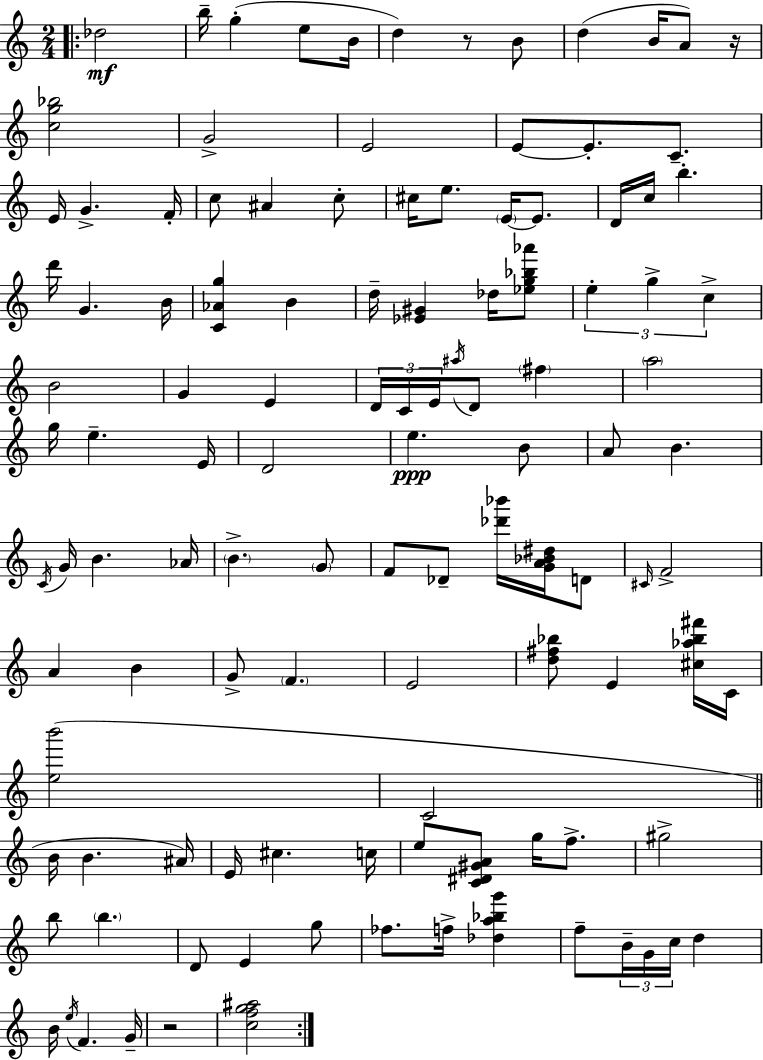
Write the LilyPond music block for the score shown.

{
  \clef treble
  \numericTimeSignature
  \time 2/4
  \key a \minor
  \repeat volta 2 { \bar ".|:" des''2\mf | b''16-- g''4-.( e''8 b'16 | d''4) r8 b'8 | d''4( b'16 a'8) r16 | \break <c'' g'' bes''>2 | g'2-> | e'2 | e'8~ e'8.-. c'8.-- | \break e'16 g'4.-> f'16-. | c''8 ais'4 c''8-. | cis''16 e''8. \parenthesize e'16~ e'8. | d'16 c''16 b''4.-. | \break d'''16 g'4. b'16 | <c' aes' g''>4 b'4 | d''16-- <ees' gis'>4 des''16 <ees'' g'' bes'' aes'''>8 | \tuplet 3/2 { e''4-. g''4-> c''4-> } | \break b'2 | g'4 e'4 | \tuplet 3/2 { d'16 c'16 e'16 } \acciaccatura { ais''16 } d'8 \parenthesize fis''4 | \parenthesize a''2 | \break g''16 e''4.-- e'16 | d'2 | e''4.\ppp b'8 | a'8 b'4. | \break \acciaccatura { c'16 } g'16 b'4. aes'16 | \parenthesize b'4.-> \parenthesize g'8 | f'8 des'8-- <des''' bes'''>16 <g' a' bes' dis''>16 d'8 | \grace { cis'16 } f'2-> | \break a'4 b'4 | g'8-> \parenthesize f'4. | e'2 | <d'' fis'' bes''>8 e'4 <cis'' aes'' bes'' fis'''>16 c'16 | \break <e'' b'''>2( | c'2 | \bar "||" \break \key c \major b'16 b'4. ais'16) | e'16 cis''4. c''16 | e''8 <c' dis' gis' a'>8 g''16 f''8.-> | gis''2-> | \break b''8 \parenthesize b''4. | d'8 e'4 g''8 | fes''8. f''16-> <des'' a'' bes'' g'''>4 | f''8-- \tuplet 3/2 { b'16-- g'16 c''16 } d''4 | \break b'16 \acciaccatura { e''16 } f'4. g'16-- | r2 | <c'' f'' g'' ais''>2 | }
}